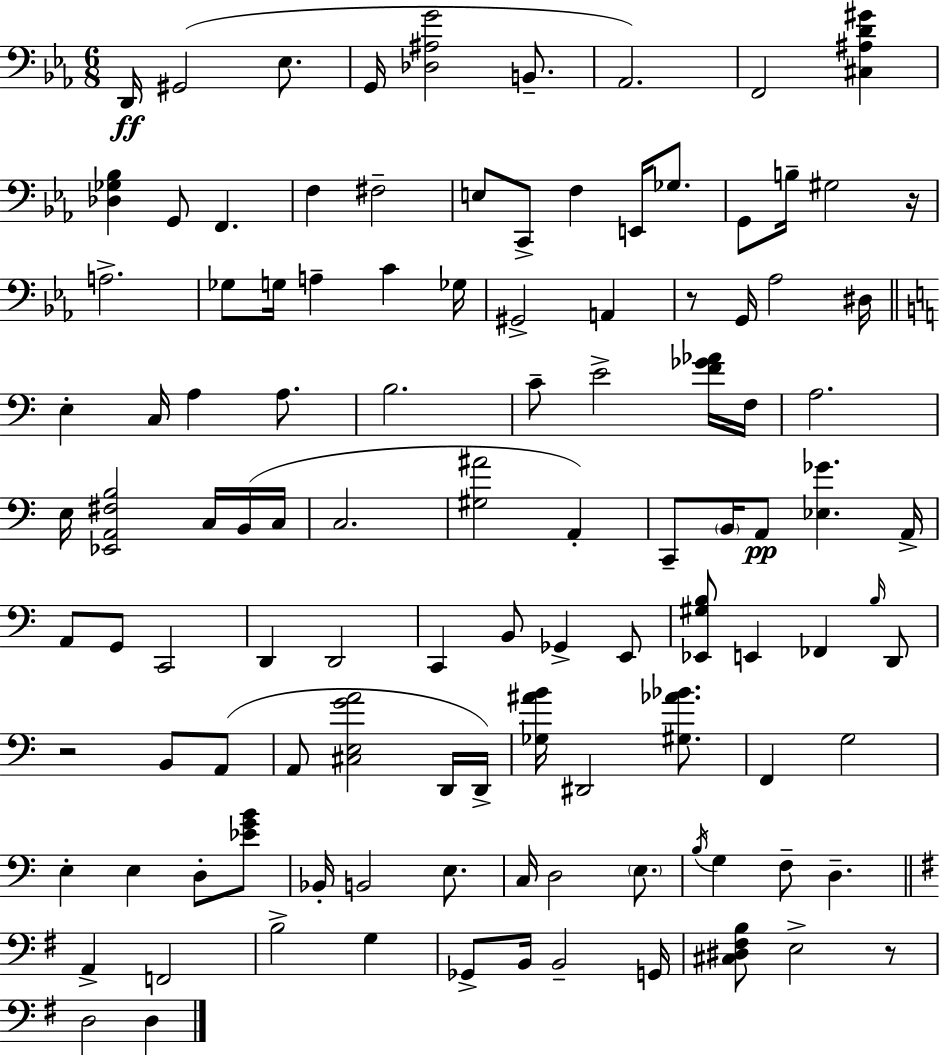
{
  \clef bass
  \numericTimeSignature
  \time 6/8
  \key c \minor
  d,16\ff gis,2( ees8. | g,16 <des ais g'>2 b,8.-- | aes,2.) | f,2 <cis ais d' gis'>4 | \break <des ges bes>4 g,8 f,4. | f4 fis2-- | e8 c,8-> f4 e,16 ges8. | g,8 b16-- gis2 r16 | \break a2.-> | ges8 g16 a4-- c'4 ges16 | gis,2-> a,4 | r8 g,16 aes2 dis16 | \break \bar "||" \break \key a \minor e4-. c16 a4 a8. | b2. | c'8-- e'2-> <f' ges' aes'>16 f16 | a2. | \break e16 <ees, a, fis b>2 c16 b,16( c16 | c2. | <gis ais'>2 a,4-.) | c,8-- \parenthesize b,16 a,8\pp <ees ges'>4. a,16-> | \break a,8 g,8 c,2 | d,4 d,2 | c,4 b,8 ges,4-> e,8 | <ees, gis b>8 e,4 fes,4 \grace { b16 } d,8 | \break r2 b,8 a,8( | a,8 <cis e g' a'>2 d,16 d,16->) | <ges ais' b'>16 dis,2 <gis aes' bes'>8. | f,4 g2 | \break e4-. e4 d8-. <ees' g' b'>8 | bes,16-. b,2 e8. | c16 d2 \parenthesize e8. | \acciaccatura { b16 } g4 f8-- d4.-- | \break \bar "||" \break \key e \minor a,4-> f,2 | b2-> g4 | ges,8-> b,16 b,2-- g,16 | <cis dis fis b>8 e2-> r8 | \break d2 d4 | \bar "|."
}